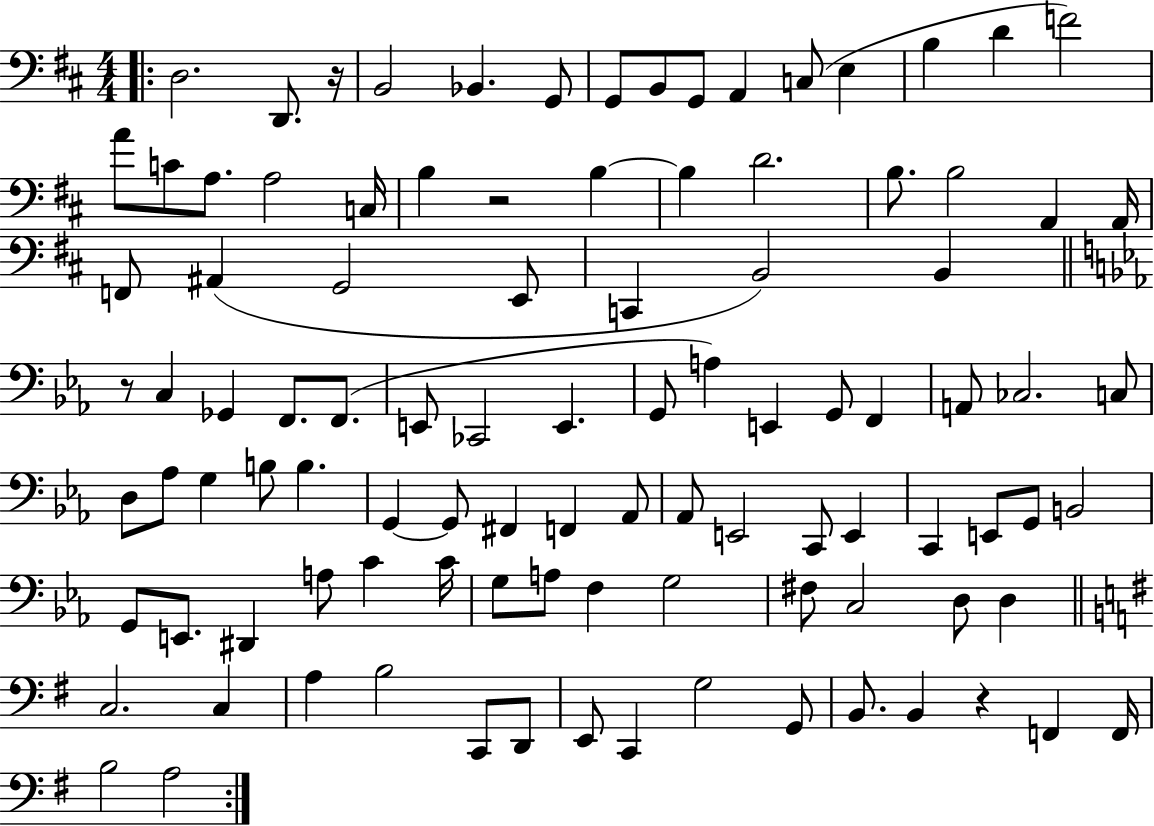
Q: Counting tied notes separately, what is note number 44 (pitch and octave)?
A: E2